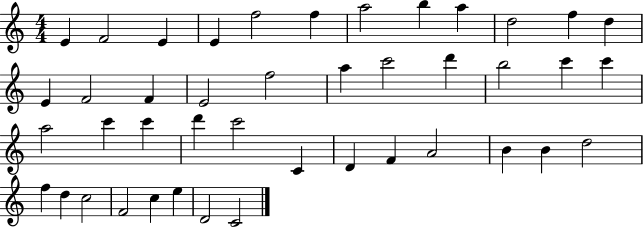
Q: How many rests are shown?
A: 0